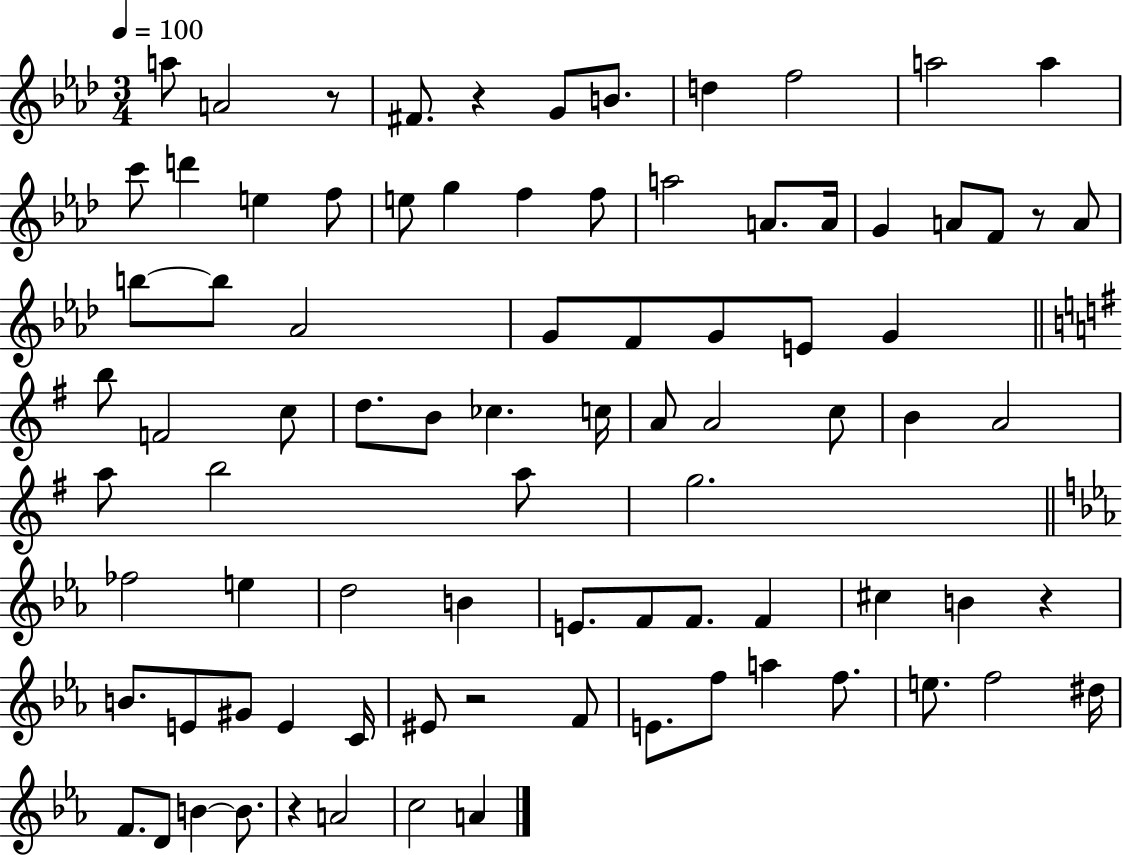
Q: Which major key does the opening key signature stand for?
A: Ab major